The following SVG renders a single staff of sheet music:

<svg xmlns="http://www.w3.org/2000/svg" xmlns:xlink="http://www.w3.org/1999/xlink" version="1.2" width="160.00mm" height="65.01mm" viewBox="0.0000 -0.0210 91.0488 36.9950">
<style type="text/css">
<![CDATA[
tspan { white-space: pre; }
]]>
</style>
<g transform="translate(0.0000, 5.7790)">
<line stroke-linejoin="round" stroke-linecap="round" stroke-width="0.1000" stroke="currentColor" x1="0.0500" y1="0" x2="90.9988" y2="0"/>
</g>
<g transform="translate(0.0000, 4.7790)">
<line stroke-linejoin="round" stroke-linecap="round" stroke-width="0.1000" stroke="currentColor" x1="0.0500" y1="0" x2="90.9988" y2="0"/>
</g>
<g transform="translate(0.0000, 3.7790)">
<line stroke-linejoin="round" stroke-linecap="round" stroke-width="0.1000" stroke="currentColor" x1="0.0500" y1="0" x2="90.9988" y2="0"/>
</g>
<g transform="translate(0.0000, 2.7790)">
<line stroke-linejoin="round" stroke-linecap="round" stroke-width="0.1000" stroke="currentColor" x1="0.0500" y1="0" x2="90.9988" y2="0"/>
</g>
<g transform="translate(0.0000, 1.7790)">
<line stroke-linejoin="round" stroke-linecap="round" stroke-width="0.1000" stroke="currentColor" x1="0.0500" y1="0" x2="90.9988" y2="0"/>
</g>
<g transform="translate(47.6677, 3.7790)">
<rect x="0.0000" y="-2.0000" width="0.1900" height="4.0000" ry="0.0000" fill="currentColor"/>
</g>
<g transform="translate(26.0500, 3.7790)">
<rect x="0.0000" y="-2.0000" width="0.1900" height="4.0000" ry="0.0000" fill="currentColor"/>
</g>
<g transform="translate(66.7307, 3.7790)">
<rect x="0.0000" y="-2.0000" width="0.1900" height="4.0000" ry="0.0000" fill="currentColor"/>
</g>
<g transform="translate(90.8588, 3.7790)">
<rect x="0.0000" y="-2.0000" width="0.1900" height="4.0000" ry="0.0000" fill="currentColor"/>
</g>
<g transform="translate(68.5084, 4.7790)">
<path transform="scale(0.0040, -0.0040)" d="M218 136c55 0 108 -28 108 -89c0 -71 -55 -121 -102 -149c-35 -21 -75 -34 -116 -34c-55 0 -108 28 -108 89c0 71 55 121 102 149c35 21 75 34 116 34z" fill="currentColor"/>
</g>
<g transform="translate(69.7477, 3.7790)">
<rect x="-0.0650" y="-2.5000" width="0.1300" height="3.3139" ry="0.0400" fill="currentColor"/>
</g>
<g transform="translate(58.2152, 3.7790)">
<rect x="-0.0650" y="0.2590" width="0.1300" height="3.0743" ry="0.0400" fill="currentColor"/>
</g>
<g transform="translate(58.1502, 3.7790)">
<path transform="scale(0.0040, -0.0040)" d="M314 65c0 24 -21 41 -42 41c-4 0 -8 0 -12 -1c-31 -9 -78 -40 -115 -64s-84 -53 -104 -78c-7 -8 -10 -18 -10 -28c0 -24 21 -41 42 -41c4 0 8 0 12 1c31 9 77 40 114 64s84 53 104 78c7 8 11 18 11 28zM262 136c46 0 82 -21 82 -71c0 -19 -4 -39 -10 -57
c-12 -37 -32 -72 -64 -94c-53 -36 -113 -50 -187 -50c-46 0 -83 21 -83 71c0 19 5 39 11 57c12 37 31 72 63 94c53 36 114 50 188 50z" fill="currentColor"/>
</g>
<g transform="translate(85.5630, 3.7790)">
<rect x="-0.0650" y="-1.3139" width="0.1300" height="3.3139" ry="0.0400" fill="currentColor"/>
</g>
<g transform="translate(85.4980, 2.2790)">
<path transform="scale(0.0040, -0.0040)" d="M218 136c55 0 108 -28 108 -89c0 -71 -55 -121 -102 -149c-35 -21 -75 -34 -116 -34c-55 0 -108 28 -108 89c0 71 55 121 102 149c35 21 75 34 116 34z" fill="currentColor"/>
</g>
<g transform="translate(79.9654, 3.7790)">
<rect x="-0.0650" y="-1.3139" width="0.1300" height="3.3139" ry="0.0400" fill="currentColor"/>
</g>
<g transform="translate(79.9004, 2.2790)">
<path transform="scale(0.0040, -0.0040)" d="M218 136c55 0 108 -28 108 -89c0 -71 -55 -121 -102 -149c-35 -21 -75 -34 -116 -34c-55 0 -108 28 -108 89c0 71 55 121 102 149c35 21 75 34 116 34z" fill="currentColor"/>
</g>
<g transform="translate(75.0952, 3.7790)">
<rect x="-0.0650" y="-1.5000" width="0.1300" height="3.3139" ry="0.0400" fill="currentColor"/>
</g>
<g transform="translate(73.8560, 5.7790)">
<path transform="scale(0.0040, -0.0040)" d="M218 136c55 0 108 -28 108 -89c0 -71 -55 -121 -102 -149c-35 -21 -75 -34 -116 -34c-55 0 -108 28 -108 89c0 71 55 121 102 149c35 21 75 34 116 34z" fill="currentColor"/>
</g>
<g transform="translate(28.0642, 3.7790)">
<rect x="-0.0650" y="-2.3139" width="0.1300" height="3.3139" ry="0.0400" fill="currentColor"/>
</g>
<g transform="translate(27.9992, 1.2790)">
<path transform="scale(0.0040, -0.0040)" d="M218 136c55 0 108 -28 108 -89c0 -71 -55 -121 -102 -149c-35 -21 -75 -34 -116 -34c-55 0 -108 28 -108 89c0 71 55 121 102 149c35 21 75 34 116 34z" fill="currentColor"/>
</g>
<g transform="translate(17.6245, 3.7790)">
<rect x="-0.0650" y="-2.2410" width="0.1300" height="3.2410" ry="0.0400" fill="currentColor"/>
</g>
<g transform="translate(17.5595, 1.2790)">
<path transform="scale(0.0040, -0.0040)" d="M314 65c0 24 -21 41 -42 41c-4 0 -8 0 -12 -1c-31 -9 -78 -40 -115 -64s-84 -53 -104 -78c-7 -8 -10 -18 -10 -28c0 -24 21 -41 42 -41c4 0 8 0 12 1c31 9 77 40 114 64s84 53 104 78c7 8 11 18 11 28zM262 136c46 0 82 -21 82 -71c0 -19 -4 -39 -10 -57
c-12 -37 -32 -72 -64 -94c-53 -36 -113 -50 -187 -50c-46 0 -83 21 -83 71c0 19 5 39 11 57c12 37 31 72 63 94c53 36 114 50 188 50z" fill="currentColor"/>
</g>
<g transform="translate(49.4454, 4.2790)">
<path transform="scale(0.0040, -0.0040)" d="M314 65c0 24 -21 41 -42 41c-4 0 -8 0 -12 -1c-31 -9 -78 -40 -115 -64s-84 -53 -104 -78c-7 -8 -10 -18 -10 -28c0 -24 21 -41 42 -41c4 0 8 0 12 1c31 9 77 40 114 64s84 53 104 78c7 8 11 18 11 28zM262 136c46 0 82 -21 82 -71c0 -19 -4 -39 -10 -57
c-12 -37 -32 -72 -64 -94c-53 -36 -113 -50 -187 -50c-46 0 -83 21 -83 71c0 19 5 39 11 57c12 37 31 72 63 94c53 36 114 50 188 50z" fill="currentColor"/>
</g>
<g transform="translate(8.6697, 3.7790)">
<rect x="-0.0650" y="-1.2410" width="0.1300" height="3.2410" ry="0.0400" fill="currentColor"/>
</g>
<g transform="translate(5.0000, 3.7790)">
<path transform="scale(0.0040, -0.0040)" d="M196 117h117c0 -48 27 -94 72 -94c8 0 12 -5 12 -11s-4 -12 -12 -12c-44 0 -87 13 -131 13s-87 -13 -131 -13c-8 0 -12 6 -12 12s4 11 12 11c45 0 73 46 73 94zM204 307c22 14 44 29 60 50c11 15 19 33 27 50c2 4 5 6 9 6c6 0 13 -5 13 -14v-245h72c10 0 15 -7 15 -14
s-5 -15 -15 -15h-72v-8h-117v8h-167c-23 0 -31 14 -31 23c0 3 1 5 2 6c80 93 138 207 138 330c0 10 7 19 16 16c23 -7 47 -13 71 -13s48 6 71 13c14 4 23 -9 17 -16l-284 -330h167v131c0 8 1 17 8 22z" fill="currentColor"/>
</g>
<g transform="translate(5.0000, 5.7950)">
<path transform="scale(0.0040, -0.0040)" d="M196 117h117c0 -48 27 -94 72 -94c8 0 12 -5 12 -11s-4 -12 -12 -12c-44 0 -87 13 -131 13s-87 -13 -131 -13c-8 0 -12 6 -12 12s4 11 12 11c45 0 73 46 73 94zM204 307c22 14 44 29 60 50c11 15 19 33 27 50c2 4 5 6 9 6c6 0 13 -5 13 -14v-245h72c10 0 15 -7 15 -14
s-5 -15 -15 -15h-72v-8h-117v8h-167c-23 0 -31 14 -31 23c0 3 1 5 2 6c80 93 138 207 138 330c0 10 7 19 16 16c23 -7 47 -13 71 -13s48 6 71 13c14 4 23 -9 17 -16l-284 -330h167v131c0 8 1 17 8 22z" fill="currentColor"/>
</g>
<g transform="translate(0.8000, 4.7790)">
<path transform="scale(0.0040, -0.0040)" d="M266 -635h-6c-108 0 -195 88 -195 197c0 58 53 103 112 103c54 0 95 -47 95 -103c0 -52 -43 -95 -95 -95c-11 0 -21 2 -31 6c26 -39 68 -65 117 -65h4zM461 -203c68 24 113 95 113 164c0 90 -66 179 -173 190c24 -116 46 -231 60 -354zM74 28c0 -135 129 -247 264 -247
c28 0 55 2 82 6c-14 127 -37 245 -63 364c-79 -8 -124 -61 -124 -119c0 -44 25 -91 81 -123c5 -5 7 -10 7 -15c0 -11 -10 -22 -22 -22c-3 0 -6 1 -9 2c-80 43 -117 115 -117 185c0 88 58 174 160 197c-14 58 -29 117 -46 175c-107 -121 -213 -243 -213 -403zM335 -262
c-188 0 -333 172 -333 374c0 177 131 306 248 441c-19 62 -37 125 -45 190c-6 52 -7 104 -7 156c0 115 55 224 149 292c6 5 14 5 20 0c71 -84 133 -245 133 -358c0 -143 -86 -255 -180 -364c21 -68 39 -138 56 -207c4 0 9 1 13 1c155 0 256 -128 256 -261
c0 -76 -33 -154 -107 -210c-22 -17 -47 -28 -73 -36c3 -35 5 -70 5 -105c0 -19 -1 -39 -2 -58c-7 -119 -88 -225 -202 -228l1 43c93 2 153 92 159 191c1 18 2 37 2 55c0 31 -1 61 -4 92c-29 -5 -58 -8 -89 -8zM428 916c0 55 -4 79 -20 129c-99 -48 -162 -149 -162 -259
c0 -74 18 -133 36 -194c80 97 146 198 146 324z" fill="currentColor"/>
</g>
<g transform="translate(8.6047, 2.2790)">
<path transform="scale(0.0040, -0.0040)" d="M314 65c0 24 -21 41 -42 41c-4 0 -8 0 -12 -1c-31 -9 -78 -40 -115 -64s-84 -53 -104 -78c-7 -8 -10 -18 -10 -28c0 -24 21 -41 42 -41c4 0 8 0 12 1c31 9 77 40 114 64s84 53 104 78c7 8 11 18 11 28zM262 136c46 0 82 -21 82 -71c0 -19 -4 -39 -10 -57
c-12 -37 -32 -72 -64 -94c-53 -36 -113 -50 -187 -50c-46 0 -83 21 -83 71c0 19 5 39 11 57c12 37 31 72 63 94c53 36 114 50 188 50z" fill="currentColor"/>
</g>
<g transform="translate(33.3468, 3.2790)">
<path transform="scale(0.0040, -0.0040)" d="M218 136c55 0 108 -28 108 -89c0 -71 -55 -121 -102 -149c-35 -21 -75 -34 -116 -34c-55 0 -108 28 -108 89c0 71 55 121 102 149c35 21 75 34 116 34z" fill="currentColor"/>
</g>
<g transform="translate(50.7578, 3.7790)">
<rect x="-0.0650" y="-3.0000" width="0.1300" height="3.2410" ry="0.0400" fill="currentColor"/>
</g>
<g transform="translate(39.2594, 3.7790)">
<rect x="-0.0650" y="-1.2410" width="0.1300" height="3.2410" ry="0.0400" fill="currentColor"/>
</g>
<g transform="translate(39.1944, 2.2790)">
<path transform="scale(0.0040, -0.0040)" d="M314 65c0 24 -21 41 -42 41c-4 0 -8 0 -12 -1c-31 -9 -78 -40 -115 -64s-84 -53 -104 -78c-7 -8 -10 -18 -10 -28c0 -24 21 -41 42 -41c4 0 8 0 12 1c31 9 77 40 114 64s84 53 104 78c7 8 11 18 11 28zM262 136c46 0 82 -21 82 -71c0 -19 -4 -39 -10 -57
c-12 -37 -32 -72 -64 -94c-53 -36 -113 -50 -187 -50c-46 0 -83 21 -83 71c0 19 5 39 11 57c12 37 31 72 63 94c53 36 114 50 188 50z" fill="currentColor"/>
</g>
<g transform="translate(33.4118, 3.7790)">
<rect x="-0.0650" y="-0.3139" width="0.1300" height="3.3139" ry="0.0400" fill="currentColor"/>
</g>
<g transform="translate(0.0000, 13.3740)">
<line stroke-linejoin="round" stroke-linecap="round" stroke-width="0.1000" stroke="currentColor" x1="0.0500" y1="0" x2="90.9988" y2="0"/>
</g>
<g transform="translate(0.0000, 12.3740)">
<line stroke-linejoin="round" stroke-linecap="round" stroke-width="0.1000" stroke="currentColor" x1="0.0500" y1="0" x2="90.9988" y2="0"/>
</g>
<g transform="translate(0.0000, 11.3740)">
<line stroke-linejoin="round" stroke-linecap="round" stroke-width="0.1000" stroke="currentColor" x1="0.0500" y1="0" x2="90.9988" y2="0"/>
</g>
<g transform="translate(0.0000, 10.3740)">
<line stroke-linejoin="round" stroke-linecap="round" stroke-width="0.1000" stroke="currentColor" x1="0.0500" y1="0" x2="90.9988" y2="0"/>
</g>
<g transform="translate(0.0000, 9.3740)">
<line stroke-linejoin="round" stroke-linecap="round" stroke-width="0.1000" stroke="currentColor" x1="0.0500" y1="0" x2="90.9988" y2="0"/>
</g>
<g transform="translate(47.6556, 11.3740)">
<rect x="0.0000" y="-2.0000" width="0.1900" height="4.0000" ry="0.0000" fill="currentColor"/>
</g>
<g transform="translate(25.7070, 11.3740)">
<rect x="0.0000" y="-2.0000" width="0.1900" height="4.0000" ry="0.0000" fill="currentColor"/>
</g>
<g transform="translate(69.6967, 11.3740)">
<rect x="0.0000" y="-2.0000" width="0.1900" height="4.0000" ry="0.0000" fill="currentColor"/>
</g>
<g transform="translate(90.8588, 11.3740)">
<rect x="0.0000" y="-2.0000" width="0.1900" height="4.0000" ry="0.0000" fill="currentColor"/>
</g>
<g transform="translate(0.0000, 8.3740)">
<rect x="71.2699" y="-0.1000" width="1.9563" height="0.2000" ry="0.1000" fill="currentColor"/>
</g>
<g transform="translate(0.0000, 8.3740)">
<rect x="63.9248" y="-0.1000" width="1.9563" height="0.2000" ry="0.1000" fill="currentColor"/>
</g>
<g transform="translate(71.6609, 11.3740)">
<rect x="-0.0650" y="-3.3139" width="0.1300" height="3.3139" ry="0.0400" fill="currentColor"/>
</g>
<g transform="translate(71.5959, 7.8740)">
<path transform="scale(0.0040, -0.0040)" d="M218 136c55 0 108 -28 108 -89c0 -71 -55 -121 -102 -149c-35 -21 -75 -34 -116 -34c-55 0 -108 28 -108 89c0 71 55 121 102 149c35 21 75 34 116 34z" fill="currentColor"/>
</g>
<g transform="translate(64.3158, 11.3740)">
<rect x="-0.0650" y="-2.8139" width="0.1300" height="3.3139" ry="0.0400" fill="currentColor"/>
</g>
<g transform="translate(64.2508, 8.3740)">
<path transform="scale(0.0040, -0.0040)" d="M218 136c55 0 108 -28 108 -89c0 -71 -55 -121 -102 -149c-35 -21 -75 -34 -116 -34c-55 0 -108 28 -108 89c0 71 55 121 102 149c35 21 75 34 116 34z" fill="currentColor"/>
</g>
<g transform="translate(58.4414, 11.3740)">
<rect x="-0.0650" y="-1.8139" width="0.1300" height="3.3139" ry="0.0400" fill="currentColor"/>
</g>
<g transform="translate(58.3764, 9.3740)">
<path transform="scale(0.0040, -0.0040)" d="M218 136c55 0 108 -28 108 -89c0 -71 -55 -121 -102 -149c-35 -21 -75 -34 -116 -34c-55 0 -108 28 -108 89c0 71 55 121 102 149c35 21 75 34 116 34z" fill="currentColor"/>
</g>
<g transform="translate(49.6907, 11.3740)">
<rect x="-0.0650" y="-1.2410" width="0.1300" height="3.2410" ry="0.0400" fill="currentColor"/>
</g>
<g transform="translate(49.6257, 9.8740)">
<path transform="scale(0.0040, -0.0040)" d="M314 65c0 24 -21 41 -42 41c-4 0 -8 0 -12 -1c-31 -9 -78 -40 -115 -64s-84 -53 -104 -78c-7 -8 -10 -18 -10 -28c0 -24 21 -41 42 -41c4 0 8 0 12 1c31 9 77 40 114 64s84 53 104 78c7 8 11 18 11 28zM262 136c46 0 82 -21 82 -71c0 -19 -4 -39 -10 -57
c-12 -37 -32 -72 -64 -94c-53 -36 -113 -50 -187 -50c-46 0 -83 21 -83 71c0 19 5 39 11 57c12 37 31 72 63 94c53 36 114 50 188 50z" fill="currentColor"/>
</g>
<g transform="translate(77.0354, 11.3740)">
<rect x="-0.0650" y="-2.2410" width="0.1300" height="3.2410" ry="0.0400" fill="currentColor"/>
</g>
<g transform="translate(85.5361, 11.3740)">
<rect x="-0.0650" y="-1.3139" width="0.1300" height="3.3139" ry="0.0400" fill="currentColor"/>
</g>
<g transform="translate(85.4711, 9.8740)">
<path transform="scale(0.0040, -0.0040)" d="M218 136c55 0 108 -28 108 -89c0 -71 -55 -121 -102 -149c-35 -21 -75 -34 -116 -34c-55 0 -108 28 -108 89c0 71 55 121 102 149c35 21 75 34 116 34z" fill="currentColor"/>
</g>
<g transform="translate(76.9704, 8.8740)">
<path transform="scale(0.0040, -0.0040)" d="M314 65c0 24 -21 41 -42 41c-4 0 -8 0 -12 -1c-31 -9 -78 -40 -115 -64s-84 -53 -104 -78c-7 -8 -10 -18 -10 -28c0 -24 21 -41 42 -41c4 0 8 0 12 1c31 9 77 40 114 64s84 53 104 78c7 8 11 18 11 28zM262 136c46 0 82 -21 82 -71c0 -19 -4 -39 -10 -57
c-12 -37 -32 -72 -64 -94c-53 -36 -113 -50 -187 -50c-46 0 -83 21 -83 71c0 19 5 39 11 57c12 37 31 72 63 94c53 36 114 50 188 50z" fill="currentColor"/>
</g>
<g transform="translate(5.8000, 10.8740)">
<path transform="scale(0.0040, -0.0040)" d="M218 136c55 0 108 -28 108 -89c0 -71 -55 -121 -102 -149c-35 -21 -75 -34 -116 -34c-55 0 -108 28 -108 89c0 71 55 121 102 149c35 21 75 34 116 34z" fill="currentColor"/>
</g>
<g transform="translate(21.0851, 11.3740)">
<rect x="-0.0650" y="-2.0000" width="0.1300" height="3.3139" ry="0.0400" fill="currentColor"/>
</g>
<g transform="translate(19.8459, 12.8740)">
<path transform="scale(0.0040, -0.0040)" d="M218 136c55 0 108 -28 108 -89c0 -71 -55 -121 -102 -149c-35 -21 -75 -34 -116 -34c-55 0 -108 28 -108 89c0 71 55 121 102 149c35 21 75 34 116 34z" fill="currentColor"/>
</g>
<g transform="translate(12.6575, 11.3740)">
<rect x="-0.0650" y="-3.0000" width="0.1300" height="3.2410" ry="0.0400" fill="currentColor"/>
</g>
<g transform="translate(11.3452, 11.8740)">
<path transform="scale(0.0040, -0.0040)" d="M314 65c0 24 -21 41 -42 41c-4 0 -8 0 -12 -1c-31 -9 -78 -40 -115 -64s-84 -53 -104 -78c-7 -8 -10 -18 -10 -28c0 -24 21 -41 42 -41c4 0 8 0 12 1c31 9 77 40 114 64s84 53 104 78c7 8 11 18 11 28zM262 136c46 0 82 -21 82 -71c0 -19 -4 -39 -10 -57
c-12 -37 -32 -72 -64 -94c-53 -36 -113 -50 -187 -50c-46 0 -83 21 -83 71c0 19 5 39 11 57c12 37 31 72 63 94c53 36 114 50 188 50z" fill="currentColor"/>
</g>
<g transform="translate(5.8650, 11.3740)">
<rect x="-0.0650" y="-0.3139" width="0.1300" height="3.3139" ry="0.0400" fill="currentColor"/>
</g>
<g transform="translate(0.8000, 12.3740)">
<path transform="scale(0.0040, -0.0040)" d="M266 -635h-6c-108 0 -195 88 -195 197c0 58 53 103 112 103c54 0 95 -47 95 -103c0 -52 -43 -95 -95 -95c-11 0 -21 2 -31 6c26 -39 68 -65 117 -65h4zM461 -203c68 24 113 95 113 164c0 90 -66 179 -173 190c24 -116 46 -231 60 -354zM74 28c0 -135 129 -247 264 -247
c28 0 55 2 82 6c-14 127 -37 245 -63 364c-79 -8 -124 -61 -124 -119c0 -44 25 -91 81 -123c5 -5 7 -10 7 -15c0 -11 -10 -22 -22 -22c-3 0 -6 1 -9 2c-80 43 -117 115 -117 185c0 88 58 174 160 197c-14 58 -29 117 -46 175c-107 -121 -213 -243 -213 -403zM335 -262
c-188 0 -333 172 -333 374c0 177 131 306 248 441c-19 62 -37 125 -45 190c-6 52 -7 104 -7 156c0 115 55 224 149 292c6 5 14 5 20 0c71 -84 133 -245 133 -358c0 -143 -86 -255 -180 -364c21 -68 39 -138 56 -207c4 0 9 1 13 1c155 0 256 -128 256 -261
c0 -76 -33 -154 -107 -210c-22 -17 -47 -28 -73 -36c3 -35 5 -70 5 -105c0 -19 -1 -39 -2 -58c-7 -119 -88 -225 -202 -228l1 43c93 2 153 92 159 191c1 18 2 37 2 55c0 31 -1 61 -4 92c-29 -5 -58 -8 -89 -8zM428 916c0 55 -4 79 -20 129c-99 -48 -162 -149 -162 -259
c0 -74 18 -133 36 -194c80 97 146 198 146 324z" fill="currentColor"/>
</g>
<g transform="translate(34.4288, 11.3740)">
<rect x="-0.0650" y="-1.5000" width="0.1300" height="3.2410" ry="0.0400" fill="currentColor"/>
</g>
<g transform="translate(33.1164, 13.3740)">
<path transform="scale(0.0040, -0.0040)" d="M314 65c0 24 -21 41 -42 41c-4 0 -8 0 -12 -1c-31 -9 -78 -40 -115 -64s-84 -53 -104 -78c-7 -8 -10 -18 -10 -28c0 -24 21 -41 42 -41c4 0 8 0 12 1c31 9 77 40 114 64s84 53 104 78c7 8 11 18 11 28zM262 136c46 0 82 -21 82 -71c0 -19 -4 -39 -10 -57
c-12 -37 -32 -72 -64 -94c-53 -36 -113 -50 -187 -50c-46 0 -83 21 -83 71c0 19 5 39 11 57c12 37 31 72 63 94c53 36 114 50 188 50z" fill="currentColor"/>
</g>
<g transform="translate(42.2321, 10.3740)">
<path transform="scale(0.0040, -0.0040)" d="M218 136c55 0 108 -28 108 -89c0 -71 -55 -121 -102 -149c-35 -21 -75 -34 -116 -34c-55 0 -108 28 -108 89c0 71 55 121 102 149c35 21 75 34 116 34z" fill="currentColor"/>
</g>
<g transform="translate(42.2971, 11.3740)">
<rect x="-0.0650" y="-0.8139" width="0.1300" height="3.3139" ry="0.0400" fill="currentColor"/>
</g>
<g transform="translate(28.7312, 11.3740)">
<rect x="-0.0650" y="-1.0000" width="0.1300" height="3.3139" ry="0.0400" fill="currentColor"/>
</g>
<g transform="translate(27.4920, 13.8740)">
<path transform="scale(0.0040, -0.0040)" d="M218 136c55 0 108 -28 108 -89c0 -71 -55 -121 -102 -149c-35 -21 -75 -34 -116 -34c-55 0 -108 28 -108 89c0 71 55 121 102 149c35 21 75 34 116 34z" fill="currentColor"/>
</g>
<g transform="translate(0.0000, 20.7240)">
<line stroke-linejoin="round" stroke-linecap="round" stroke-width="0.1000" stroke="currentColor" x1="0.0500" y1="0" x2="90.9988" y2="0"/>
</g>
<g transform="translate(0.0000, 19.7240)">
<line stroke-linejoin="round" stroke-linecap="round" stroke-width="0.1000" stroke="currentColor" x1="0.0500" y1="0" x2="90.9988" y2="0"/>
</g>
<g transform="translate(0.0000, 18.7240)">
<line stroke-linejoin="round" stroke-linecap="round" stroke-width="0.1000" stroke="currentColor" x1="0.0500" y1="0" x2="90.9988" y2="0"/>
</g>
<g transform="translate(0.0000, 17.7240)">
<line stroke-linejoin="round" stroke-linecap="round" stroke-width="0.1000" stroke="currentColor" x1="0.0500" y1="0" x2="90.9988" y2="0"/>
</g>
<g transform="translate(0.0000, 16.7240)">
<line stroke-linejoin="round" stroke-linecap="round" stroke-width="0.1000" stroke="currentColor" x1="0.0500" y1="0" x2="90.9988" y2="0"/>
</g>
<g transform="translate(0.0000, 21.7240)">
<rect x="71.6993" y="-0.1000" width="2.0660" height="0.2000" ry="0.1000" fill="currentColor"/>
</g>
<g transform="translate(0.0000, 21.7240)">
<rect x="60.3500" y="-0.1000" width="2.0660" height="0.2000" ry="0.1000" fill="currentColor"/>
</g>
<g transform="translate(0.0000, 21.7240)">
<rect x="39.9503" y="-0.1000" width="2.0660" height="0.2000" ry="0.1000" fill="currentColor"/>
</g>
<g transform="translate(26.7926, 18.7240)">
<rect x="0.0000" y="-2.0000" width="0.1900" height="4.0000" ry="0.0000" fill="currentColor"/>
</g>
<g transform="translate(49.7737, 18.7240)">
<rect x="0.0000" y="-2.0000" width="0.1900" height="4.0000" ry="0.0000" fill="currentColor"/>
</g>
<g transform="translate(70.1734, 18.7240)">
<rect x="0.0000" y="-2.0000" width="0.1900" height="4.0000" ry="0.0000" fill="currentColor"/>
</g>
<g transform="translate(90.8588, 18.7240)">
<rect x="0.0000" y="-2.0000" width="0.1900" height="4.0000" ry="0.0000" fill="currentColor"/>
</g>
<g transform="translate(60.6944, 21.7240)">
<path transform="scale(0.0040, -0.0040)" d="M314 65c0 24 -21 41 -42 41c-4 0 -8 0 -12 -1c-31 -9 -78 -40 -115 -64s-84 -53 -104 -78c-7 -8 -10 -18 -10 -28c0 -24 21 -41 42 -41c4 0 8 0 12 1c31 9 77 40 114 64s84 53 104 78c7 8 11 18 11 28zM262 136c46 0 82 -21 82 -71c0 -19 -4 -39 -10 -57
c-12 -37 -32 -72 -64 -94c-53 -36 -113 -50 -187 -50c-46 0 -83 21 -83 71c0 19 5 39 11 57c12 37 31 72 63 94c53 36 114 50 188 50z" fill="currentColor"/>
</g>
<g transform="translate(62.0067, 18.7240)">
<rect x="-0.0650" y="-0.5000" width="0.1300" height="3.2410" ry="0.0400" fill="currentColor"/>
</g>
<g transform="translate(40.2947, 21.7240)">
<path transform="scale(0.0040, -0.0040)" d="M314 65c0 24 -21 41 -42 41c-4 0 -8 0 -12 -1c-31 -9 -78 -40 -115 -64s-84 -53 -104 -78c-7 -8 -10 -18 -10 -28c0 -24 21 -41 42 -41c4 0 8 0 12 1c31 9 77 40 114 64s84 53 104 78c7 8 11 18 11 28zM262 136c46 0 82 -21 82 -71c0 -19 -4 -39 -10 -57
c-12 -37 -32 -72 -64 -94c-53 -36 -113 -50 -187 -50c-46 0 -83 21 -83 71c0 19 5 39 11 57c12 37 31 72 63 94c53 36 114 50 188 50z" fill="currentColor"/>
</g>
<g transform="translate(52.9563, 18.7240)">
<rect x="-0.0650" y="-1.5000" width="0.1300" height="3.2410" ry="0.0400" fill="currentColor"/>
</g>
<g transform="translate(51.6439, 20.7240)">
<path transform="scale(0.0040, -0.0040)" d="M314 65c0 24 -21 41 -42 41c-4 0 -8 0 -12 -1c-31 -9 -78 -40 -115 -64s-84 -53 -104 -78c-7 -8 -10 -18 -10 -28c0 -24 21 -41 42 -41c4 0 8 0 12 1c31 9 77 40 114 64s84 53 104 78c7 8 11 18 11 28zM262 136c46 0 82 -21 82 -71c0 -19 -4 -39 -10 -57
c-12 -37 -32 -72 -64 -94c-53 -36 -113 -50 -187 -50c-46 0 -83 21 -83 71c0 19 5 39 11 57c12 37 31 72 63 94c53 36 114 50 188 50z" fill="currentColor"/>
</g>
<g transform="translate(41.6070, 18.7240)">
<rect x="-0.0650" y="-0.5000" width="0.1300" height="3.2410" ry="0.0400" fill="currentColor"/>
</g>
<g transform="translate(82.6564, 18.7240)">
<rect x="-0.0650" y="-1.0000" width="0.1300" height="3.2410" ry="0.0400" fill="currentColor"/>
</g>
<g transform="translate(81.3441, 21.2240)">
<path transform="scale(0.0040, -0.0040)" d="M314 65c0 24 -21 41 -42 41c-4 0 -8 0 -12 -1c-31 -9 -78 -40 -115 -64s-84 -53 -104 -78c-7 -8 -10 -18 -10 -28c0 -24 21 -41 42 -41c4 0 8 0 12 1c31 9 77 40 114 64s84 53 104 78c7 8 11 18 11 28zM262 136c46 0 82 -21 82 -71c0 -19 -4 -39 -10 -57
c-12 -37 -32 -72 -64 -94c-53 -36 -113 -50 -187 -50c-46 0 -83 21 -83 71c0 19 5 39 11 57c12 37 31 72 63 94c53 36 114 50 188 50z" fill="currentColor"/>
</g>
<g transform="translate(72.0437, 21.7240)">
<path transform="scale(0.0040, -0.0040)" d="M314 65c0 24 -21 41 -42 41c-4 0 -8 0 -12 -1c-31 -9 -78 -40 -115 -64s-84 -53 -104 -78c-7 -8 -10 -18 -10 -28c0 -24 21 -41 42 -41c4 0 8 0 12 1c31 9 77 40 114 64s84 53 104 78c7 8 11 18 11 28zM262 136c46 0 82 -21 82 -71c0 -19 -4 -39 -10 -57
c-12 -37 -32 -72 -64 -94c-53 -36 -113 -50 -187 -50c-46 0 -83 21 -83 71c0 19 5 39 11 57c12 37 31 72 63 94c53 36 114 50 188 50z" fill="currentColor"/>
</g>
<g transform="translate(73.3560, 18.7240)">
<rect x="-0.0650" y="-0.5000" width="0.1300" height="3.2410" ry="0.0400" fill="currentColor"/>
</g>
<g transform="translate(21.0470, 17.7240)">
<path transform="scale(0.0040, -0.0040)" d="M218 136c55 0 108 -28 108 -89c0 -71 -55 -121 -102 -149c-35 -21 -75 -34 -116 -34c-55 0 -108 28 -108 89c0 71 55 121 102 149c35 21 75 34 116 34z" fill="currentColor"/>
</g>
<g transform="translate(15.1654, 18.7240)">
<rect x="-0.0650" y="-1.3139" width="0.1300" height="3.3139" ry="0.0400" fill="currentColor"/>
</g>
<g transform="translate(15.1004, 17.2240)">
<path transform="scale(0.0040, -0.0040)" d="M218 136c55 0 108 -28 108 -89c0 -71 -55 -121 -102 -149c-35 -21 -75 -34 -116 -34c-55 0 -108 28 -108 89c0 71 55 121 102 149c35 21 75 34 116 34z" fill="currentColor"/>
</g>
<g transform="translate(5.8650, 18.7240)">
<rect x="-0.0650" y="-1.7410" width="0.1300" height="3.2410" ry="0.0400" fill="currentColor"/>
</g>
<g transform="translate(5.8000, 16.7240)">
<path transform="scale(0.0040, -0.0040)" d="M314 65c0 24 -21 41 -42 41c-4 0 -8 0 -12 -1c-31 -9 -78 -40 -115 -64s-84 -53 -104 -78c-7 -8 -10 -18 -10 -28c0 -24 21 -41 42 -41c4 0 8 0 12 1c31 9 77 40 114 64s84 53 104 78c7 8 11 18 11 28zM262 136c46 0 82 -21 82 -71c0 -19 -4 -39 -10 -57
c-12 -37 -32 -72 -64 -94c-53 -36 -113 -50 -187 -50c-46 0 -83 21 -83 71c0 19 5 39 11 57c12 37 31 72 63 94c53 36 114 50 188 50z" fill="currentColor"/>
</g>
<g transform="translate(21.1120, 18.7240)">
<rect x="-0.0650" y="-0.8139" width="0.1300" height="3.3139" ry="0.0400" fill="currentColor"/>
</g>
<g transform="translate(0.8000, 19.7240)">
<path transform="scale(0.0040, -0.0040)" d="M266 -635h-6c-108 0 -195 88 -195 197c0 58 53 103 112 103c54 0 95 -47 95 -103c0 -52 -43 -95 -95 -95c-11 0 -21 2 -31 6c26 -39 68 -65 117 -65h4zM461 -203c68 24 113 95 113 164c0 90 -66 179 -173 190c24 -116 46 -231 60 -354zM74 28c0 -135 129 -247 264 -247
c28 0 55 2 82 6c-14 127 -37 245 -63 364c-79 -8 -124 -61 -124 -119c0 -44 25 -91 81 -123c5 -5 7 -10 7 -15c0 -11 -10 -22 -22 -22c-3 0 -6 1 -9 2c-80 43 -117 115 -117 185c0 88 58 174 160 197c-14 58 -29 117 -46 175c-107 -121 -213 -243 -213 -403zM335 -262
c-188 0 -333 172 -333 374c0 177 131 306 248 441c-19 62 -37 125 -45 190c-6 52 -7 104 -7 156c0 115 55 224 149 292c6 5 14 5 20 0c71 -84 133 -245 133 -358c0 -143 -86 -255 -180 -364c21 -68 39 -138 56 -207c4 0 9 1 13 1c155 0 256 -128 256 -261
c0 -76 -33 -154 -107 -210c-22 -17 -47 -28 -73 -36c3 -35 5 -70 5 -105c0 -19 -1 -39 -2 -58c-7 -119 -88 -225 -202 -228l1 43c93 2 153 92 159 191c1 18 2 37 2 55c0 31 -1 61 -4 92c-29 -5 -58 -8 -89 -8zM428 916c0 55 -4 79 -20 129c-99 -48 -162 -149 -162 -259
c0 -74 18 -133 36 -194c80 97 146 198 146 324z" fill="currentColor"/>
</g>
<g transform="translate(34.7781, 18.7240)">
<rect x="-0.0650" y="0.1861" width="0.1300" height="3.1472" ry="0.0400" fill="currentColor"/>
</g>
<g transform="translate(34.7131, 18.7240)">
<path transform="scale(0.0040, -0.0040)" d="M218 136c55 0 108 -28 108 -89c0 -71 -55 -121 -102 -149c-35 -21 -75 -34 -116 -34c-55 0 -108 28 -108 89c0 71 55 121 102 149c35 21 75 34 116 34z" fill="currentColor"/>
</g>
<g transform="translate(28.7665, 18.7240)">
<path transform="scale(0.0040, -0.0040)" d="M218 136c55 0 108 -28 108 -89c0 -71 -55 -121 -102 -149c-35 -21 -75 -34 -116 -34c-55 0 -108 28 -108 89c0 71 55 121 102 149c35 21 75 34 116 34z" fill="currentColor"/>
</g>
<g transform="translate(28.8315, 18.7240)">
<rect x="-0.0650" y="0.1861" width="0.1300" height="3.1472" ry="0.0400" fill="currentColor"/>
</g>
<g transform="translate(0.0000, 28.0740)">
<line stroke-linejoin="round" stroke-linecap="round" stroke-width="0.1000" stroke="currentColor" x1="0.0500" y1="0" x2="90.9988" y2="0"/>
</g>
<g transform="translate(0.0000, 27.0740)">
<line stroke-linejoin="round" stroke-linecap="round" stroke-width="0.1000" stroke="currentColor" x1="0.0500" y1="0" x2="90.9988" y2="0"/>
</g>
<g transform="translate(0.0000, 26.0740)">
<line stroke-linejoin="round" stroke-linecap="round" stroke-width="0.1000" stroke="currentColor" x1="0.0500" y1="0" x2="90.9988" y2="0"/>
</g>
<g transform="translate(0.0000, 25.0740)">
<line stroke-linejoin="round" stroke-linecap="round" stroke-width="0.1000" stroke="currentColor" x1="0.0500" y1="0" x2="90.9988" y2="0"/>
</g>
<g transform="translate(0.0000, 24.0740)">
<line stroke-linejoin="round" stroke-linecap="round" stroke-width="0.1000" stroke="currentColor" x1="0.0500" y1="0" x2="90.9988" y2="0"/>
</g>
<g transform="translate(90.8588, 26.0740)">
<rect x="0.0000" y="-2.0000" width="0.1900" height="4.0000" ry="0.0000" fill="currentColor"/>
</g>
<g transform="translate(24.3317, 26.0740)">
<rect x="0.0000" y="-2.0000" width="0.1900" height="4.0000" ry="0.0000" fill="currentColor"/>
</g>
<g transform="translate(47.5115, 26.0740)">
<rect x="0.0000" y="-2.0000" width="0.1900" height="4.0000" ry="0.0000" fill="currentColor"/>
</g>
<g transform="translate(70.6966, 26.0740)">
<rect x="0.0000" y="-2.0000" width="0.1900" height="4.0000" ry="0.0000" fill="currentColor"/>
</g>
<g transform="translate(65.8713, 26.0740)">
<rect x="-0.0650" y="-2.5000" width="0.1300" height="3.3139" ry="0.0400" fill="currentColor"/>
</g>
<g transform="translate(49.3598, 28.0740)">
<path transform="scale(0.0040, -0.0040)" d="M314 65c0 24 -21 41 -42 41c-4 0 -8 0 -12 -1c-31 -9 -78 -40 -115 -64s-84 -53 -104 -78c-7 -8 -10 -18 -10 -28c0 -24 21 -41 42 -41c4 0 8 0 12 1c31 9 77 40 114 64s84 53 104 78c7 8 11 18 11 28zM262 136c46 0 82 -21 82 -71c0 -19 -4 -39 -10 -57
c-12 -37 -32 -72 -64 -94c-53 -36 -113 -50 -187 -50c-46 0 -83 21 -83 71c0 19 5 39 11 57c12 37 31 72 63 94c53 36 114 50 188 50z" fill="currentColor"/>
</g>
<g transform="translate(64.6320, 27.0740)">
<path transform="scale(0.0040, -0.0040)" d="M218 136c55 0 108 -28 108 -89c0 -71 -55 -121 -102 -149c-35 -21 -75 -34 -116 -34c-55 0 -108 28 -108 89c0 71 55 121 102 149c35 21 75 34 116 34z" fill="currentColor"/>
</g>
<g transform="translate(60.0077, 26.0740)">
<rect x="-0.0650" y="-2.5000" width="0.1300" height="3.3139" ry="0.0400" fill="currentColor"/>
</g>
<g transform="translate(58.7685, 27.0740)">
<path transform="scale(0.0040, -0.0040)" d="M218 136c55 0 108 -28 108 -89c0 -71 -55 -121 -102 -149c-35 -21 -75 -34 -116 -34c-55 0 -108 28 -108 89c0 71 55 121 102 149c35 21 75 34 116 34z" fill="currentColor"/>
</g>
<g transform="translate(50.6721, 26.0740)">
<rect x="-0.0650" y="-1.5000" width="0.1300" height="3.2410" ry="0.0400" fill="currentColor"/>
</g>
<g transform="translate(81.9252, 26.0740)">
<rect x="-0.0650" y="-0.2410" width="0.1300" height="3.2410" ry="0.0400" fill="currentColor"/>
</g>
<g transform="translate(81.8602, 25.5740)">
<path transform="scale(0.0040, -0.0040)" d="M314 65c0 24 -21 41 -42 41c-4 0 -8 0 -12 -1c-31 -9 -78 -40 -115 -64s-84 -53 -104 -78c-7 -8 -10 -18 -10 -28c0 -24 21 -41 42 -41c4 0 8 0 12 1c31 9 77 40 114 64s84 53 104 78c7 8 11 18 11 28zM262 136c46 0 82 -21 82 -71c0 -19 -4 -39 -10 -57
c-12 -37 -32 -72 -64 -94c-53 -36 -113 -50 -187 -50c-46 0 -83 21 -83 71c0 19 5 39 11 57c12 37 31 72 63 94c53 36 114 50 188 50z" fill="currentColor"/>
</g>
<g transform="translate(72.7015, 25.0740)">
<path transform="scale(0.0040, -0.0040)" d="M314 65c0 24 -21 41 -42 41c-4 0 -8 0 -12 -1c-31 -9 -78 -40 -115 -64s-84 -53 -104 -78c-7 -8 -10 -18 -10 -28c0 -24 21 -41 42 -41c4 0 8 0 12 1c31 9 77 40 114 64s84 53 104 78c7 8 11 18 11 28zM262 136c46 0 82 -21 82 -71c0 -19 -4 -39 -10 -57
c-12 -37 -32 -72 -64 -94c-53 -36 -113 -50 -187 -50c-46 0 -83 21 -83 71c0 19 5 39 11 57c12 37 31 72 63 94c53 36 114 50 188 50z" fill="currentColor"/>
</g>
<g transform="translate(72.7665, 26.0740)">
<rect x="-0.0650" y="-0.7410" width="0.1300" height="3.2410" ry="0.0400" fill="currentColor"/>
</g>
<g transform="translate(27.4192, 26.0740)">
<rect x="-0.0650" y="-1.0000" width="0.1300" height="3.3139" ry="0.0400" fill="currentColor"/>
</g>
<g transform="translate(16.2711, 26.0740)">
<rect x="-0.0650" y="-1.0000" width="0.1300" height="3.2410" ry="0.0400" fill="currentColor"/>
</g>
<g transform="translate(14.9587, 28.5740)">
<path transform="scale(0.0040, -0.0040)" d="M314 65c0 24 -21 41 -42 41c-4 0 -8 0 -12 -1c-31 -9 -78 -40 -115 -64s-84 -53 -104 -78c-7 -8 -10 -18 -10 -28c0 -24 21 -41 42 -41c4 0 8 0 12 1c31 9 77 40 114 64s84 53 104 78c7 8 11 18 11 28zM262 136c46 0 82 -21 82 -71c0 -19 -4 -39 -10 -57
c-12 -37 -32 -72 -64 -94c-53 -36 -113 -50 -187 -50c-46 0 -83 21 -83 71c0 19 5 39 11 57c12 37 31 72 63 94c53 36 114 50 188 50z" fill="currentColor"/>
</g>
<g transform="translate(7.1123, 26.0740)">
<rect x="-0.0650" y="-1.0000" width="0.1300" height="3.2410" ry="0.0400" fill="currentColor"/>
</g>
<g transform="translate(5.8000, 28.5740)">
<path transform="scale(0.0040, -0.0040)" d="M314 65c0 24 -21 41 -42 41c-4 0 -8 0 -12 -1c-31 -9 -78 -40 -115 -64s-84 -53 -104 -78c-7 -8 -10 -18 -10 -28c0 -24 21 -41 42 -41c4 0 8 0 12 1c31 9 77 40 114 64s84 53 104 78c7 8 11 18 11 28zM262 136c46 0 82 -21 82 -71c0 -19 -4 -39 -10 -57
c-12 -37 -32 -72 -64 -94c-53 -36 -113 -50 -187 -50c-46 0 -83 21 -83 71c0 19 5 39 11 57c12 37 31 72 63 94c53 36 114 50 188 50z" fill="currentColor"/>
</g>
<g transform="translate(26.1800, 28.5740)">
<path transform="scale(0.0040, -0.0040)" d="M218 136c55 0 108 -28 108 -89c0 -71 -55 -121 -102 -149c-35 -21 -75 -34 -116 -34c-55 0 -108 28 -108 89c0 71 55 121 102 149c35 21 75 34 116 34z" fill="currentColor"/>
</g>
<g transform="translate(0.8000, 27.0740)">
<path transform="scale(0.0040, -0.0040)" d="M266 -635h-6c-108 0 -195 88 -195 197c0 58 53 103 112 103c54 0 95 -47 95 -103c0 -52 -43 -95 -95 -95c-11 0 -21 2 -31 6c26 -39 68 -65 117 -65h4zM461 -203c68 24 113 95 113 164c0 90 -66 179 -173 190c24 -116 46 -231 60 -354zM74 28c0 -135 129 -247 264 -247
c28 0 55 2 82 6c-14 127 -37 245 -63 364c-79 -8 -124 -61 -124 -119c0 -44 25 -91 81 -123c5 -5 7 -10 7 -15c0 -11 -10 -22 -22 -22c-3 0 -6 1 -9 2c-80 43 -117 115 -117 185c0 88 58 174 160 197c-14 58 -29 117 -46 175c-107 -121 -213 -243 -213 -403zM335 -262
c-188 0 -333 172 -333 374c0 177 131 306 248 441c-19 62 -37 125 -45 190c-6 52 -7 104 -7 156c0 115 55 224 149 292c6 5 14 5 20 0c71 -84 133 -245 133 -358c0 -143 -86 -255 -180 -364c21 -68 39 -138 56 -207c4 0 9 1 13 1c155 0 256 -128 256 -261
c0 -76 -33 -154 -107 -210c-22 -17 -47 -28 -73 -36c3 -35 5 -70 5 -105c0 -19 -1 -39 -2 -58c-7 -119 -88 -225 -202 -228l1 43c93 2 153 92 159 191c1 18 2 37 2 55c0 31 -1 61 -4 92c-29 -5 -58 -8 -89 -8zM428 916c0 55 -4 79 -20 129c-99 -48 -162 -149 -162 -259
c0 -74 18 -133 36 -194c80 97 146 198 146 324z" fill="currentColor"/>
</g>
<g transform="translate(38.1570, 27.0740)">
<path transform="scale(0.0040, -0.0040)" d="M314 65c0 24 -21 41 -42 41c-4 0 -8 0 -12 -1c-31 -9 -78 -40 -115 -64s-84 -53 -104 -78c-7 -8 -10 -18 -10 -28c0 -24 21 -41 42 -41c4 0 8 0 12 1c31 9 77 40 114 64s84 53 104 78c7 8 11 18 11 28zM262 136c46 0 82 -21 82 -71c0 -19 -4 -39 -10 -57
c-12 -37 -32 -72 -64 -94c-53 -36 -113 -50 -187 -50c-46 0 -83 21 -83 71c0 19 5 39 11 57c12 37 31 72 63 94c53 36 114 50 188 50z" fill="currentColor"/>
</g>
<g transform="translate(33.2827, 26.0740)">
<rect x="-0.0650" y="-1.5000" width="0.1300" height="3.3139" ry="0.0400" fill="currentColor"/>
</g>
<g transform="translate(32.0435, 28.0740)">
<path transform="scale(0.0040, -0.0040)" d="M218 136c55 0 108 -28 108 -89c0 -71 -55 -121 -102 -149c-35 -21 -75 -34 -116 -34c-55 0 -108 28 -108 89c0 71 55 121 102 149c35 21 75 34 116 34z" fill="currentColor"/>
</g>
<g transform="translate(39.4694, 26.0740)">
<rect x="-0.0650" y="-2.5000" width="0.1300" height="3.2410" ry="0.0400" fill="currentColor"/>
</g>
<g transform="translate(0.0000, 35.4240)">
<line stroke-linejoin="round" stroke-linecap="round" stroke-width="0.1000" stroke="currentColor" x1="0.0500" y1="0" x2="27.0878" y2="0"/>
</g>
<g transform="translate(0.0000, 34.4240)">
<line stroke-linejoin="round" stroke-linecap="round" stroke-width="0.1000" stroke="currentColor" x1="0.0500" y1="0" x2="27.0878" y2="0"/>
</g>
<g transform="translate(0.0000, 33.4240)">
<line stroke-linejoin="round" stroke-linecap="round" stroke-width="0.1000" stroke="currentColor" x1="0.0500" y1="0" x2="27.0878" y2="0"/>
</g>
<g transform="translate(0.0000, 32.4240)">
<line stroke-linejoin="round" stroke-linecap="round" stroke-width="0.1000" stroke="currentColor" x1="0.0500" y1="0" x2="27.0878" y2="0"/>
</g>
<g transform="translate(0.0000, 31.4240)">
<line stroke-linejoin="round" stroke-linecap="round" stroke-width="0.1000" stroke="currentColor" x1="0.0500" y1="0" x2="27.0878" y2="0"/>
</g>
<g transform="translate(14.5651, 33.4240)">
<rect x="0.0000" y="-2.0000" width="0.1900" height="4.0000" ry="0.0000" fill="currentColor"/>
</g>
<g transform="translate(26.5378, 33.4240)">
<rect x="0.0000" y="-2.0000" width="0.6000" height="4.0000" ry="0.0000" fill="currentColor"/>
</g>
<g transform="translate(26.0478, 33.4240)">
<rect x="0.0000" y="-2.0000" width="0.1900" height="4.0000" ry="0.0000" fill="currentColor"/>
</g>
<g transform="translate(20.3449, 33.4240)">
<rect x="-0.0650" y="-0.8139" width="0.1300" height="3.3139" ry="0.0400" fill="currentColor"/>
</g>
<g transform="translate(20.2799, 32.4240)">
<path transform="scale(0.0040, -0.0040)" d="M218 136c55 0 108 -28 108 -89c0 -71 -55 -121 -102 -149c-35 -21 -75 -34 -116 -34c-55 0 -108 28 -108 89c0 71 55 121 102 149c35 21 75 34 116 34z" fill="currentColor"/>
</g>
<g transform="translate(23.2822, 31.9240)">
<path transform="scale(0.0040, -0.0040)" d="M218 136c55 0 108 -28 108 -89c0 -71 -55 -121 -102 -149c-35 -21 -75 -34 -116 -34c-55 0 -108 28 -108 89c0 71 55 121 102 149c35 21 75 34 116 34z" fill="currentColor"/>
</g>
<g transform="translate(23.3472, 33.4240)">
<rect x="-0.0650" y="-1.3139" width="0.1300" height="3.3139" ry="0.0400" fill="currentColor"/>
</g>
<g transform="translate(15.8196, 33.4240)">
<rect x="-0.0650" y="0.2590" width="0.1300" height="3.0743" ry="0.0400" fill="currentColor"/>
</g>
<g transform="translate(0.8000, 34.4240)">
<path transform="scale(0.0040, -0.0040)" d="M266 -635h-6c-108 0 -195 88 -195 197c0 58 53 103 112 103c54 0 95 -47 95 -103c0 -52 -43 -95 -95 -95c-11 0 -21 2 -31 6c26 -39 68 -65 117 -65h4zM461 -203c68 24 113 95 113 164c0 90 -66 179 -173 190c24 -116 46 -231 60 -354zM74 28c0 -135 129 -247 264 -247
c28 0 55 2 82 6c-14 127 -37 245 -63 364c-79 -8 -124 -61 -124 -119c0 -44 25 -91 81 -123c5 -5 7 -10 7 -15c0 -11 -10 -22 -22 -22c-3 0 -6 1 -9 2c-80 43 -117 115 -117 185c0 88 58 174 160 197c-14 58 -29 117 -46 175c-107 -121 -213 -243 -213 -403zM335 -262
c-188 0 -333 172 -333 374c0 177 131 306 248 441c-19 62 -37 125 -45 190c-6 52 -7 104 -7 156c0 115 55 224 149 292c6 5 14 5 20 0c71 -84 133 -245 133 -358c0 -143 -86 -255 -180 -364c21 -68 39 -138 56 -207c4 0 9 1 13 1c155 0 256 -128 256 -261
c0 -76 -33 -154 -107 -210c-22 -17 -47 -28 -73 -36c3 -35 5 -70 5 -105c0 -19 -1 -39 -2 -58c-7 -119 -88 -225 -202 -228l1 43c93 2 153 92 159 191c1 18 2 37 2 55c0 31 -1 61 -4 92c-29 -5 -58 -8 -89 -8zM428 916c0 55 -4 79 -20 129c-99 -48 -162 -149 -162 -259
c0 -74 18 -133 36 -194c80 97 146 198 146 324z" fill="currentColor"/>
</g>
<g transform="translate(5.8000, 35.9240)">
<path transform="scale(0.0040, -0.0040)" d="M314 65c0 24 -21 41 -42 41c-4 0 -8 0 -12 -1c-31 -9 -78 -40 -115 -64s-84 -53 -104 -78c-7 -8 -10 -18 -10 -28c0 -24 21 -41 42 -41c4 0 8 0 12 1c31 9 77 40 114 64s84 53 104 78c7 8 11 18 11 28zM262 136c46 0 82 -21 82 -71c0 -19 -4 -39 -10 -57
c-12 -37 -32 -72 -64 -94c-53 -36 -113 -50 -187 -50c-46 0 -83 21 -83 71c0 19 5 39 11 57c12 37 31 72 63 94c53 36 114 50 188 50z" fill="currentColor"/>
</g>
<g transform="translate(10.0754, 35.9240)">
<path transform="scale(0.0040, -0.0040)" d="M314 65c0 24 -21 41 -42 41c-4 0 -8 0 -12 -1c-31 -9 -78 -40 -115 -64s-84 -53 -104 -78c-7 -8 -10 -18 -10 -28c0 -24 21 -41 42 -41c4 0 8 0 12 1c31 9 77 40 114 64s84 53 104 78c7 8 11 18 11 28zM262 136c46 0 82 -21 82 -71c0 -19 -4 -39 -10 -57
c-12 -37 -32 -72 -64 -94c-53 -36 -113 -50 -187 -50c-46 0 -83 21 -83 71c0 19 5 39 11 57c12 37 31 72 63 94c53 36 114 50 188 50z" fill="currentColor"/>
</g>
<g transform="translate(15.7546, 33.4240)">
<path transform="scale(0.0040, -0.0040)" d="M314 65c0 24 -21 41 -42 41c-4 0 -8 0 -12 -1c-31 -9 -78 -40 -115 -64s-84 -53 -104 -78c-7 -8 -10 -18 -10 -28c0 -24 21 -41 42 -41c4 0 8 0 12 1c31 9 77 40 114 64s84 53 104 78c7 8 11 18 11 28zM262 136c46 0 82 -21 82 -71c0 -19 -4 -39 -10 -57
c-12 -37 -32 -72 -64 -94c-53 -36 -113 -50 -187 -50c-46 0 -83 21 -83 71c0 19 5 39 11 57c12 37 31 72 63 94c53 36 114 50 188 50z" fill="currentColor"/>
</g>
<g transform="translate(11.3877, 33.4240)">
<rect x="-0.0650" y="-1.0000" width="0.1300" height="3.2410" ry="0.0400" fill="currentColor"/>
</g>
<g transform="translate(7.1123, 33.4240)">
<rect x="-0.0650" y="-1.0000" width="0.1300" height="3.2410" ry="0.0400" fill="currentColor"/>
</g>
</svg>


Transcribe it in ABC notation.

X:1
T:
M:4/4
L:1/8
K:C
e4 g4 | g2 c2 e4 | A4 B4 | G2 E2 e2 e2 |
c2 A4 F2 | D2 E4 d2 | e4 f2 a2 | b2 g4 e2 |
f4 e2 d2 | B2 B2 C4 | E4 C4 | C4 D4 |
D4 D4 | D2 E2 G4 | E4 G2 G2 | d4 c4 |
D4 D4 | B4 d2 e2 |]